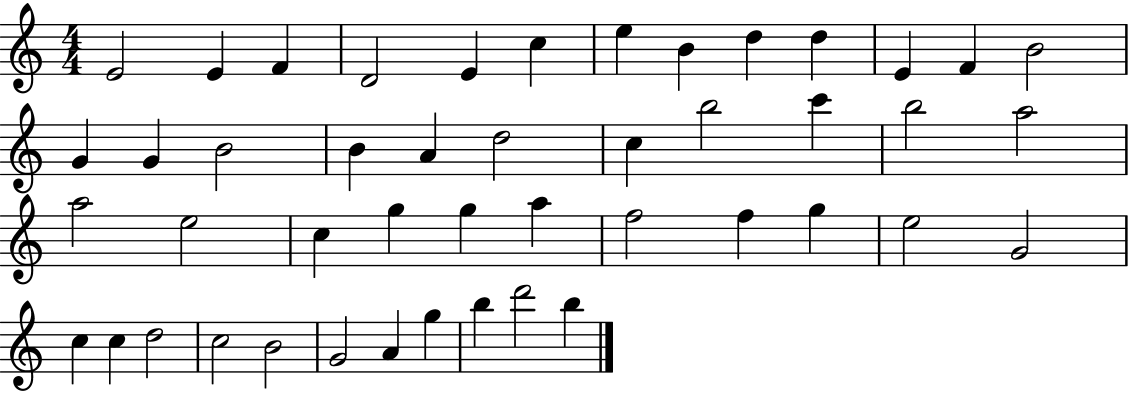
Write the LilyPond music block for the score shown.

{
  \clef treble
  \numericTimeSignature
  \time 4/4
  \key c \major
  e'2 e'4 f'4 | d'2 e'4 c''4 | e''4 b'4 d''4 d''4 | e'4 f'4 b'2 | \break g'4 g'4 b'2 | b'4 a'4 d''2 | c''4 b''2 c'''4 | b''2 a''2 | \break a''2 e''2 | c''4 g''4 g''4 a''4 | f''2 f''4 g''4 | e''2 g'2 | \break c''4 c''4 d''2 | c''2 b'2 | g'2 a'4 g''4 | b''4 d'''2 b''4 | \break \bar "|."
}